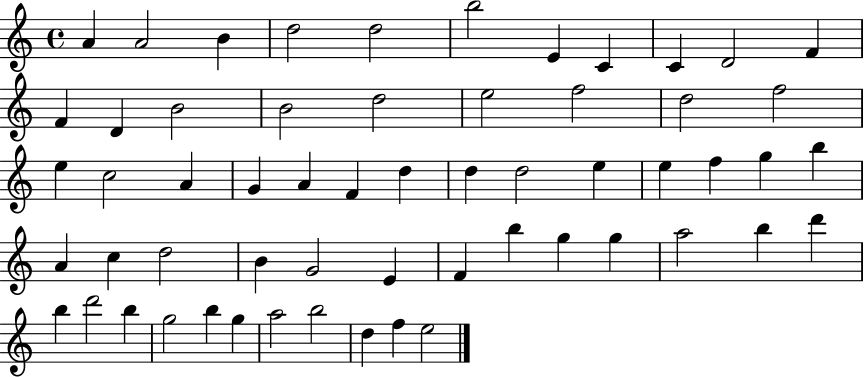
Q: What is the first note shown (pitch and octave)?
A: A4